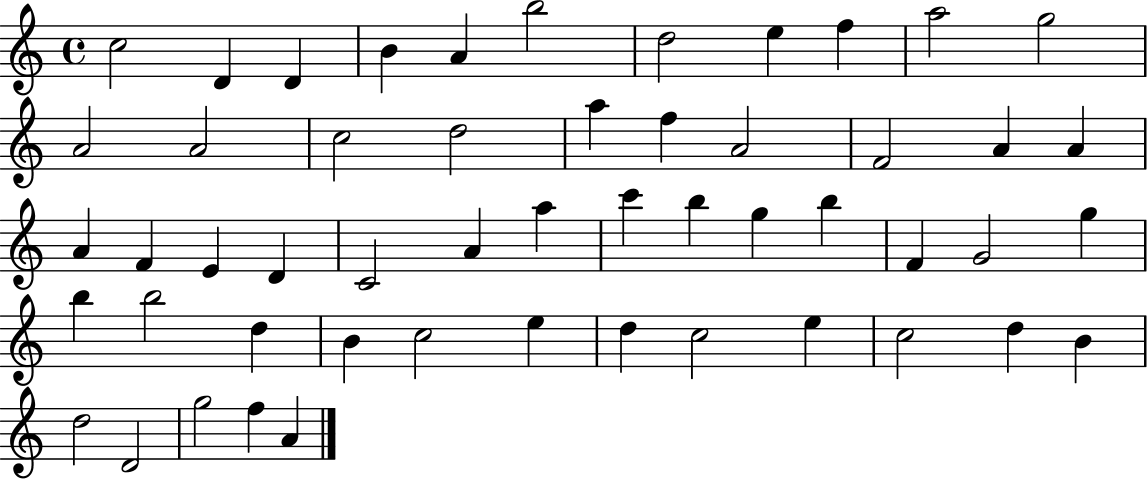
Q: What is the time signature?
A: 4/4